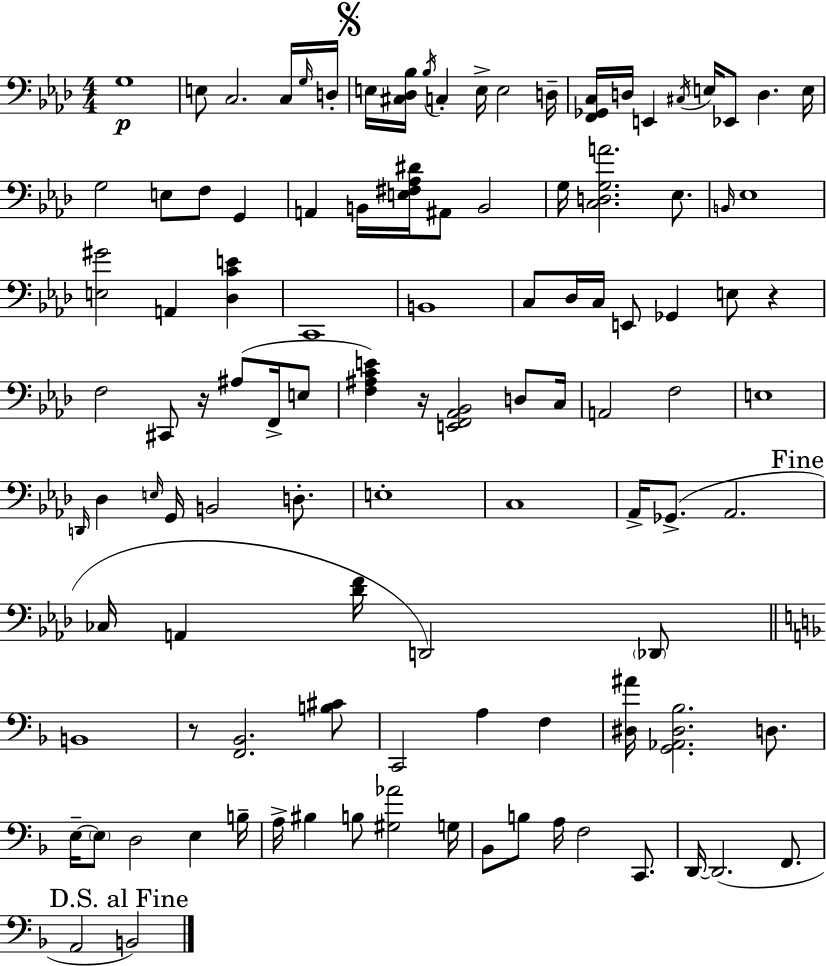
{
  \clef bass
  \numericTimeSignature
  \time 4/4
  \key f \minor
  g1\p | e8 c2. c16 \grace { g16 } d16-. | \mark \markup { \musicglyph "scripts.segno" } e16 <cis des bes>16 \acciaccatura { bes16 } c4-. e16-> e2 d16-- | <f, ges, c>16 d16 e,4 \acciaccatura { cis16 } e16 ees,8 d4. e16 | \break g2 e8 f8 g,4 | a,4 b,16 <e fis aes dis'>16 ais,8 b,2 | g16 <c d g a'>2. ees8. | \grace { b,16 } ees1 | \break <e gis'>2 a,4 <des c' e'>4 | c,1 | b,1 | c8 des16 c16 e,8 ges,4 e8 r4 | \break f2 cis,8 r16 ais8( f,16-> e8 | <f ais c' e'>4) r16 <e, f, aes, bes,>2 d8 c16 | a,2 f2 | e1 | \break \grace { d,16 } des4 \grace { e16 } g,16 b,2 d8.-. | e1-. | c1 | aes,16-> ges,8.->( aes,2. | \break \once \override Score.RehearsalMark.break-visibility = #begin-of-line-invisible \once \override Score.RehearsalMark.self-alignment-X = #RIGHT \mark "Fine" ces16 a,4 <des' f'>16 d,2) \parenthesize des,8 | \bar "||" \break \key f \major b,1 | r8 <f, bes,>2. <b cis'>8 | c,2 a4 f4 | <dis ais'>16 <g, aes, dis bes>2. d8. | \break e16--~ \parenthesize e8 d2 e4 b16-- | a16-> bis4 b8 <gis aes'>2 g16 | bes,8 b8 a16 f2 c,8. | d,16~ d,2.( f,8. | \break a,2 b,2) | \once \override Score.RehearsalMark.break-visibility = #begin-of-line-invisible \once \override Score.RehearsalMark.self-alignment-X = #RIGHT \mark "D.S. al Fine" \bar "|."
}